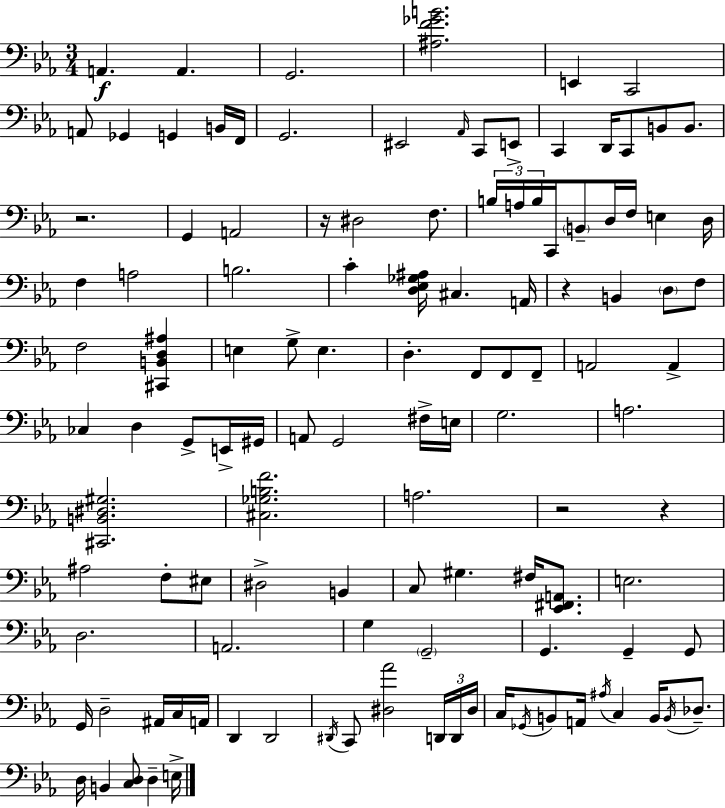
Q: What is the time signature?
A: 3/4